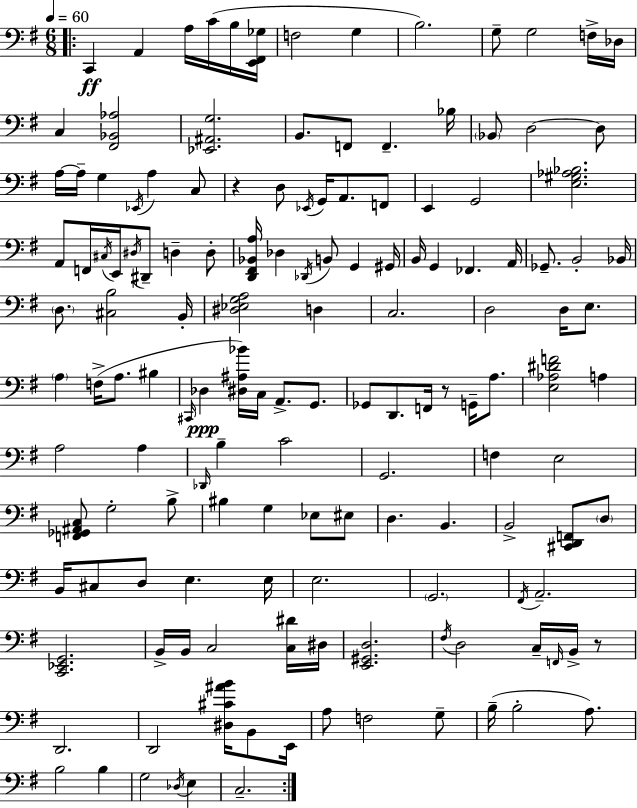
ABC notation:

X:1
T:
M:6/8
L:1/8
Q:1/4=60
K:G clef=bass
|: !ff!C,,2 A,,2 A,/2 (C/2 B,/2 [E,,F,,_G,]/2 | =F,4 G,2 | B,6) | !tenuto!G, G,4 !accent!=F,/2 _D,/2 |
C,2 [F,,_B,,_A,]4 | [_E,,^A,,G,]6 | B,,3/2 =F,, !tenuto!=F,,3 _B,/2 | _B,, D,4- D, |
A,/2- !tenuto!A,/2 G,2 {/_E,,/2} A,2 C, | z2 D, {/_E,,/2} G,,/2 A,,3/2 =F,, | E,,2 G,,4 | [E,^G,_A,_B,]6 |
A,, =F,,/2 {/^C,/2} E,,/2 {/^D,/2} !tenuto!^D,, !tenuto!=D,2 .=D, | [D,,F,,_B,,A,]/2 _D,2 {/_D,,/2} =B,, G,,2 ^G,,/2 | B,,/2 G,,2 _F,,3 A,,/2 | !tenuto!_G,,3/2 .B,,4 _B,,/2 |
D,3/2 [^C,B,]4 .B,,/2 | [^D,_E,G,A,]4 =D,2 | C,6 | D,4 D,/2 E,3/2 |
A,2 (!accent!=F,/2 A,3/2 ^B,2 | {^C,,/2} !ppp!_D,2 [^D,^A,_B]/2) =C,/2 !accent!=A,,3/2 G,,3/2 | _G,, D,,3/2 =F,,/2 z !tenuto!=G,,/2 A,3/2 | [E,_A,^D=F]4 =A,2 |
A,4 A,2 | {_D,,/2} !tenuto!B,2 C4 | G,,6 | =F,2 E,4 |
[=F,,_G,,^A,,C,] .=G,4 !accent!B, | ^B,2 G,2 _E, ^E, | D,3 B,,3 | !accent!B,,4 [^C,,D,,=F,,] D, |
B,,/2 ^C, D, E,3 E,/2 | E,6 | G,,6 | {/F,,/2} !tenuto!A,,6 |
[C,,_E,,G,,]6 | !accent!B,,/2 B,,/2 C,4 [C,^D]/2 ^D,/2 | [E,,^G,,D,]6 | {/F,/2} D,4 !tenuto!C,/2 {=F,,/2} !accent!B,,/2 z |
D,,6 | D,,4 [^D,^C^AB]/2 B,, E,,/2 | A, =F,4 !tenuto!G, | (!tenuto!B,/2 .B,4 A,3/2) |
B,4 B,2 | G,4 {/_D,/2} E,2 | !tenuto!C,6 :|